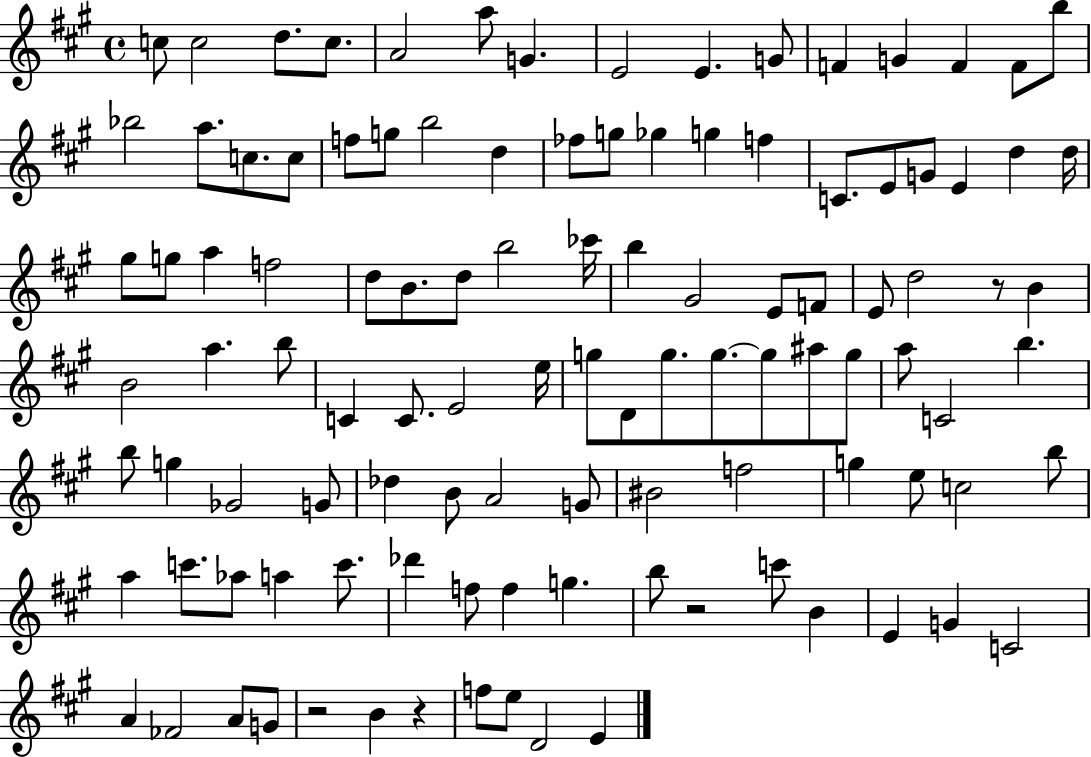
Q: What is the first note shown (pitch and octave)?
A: C5